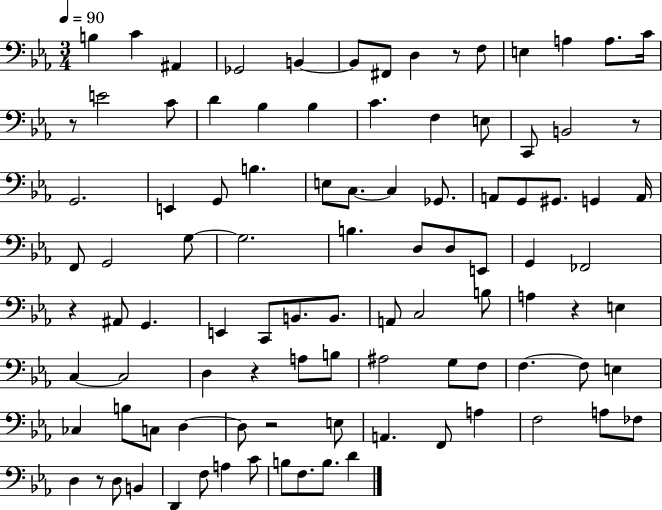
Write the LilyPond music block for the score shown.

{
  \clef bass
  \numericTimeSignature
  \time 3/4
  \key ees \major
  \tempo 4 = 90
  b4 c'4 ais,4 | ges,2 b,4~ | b,8 fis,8 d4 r8 f8 | e4 a4 a8. c'16 | \break r8 e'2 c'8 | d'4 bes4 bes4 | c'4. f4 e8 | c,8 b,2 r8 | \break g,2. | e,4 g,8 b4. | e8 c8.~ c4 ges,8. | a,8 g,8 gis,8. g,4 a,16 | \break f,8 g,2 g8~ | g2. | b4. d8 d8 e,8 | g,4 fes,2 | \break r4 ais,8 g,4. | e,4 c,8 b,8. b,8. | a,8 c2 b8 | a4 r4 e4 | \break c4~ c2 | d4 r4 a8 b8 | ais2 g8 f8 | f4.~ f8 e4 | \break ces4 b8 c8 d4~ | d8 r2 e8 | a,4. f,8 a4 | f2 a8 fes8 | \break d4 r8 d8 b,4 | d,4 f8 a4 c'8 | b8 f8. b8. d'4 | \bar "|."
}